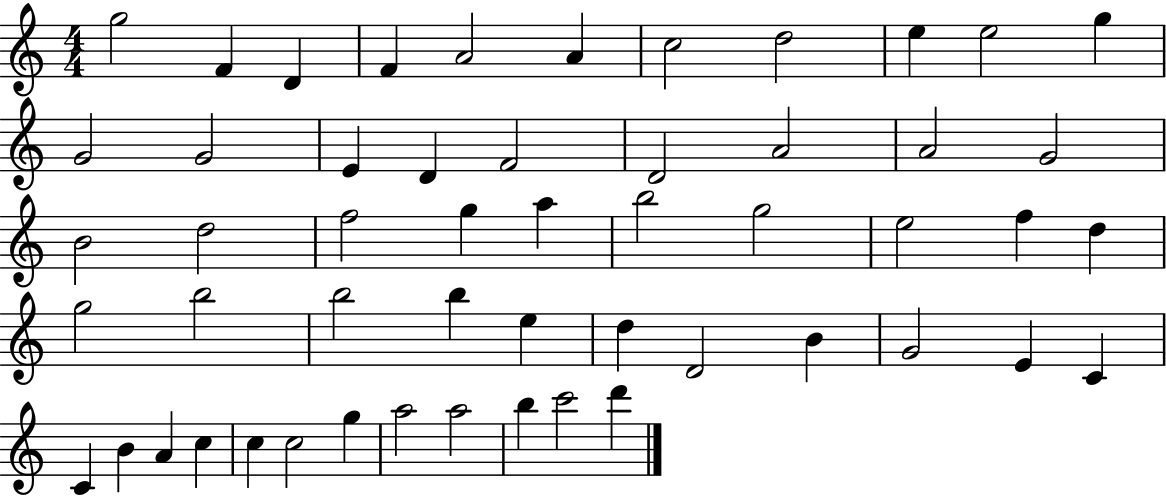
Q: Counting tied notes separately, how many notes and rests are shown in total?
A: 53